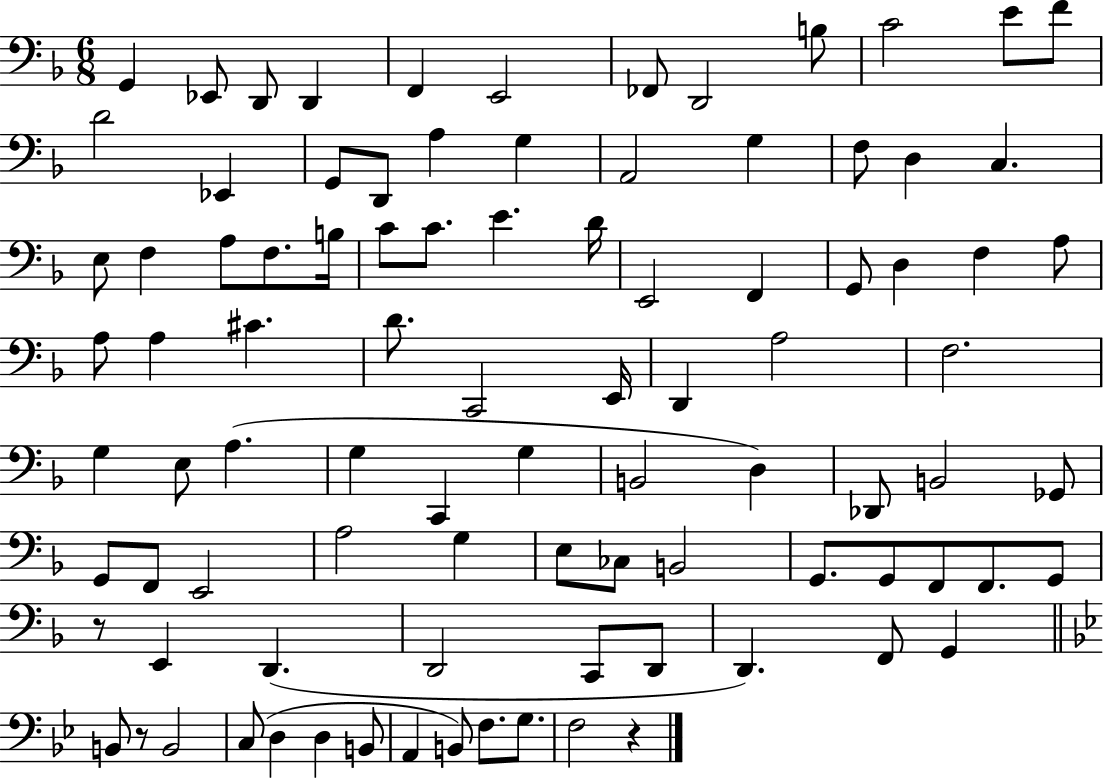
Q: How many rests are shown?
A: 3